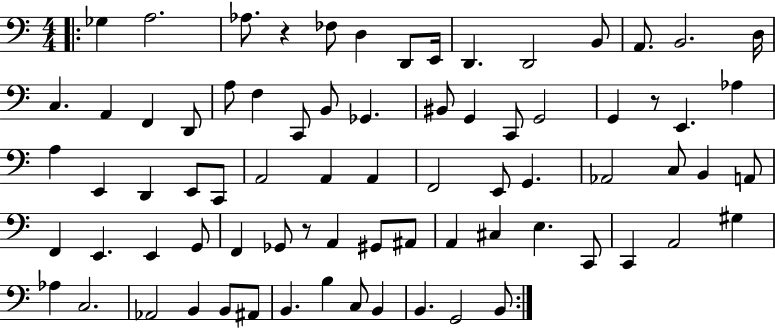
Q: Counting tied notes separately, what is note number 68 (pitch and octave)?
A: B3